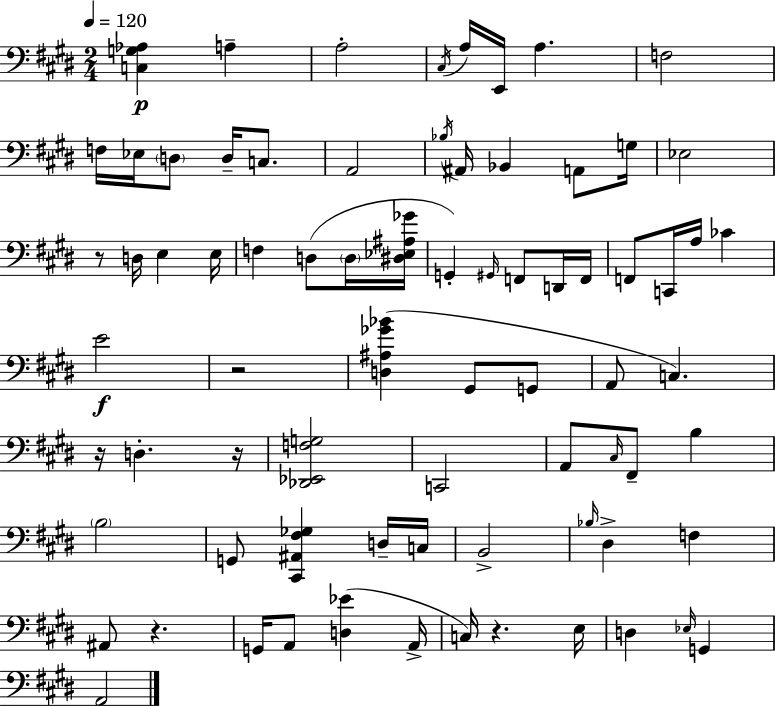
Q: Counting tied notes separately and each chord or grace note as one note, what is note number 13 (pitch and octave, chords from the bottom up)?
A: C3